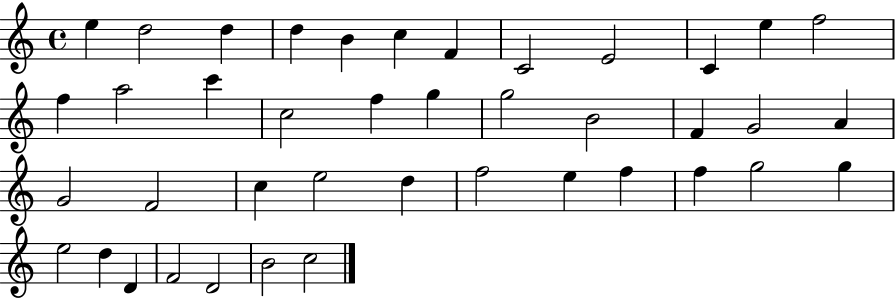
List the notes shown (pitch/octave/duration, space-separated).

E5/q D5/h D5/q D5/q B4/q C5/q F4/q C4/h E4/h C4/q E5/q F5/h F5/q A5/h C6/q C5/h F5/q G5/q G5/h B4/h F4/q G4/h A4/q G4/h F4/h C5/q E5/h D5/q F5/h E5/q F5/q F5/q G5/h G5/q E5/h D5/q D4/q F4/h D4/h B4/h C5/h